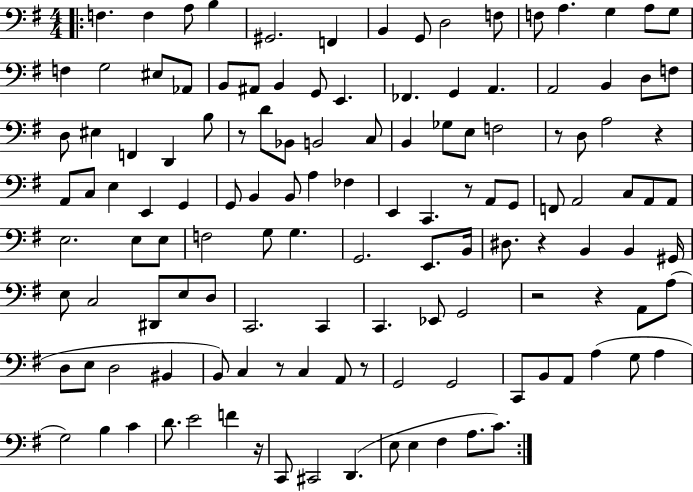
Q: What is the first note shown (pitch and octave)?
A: F3